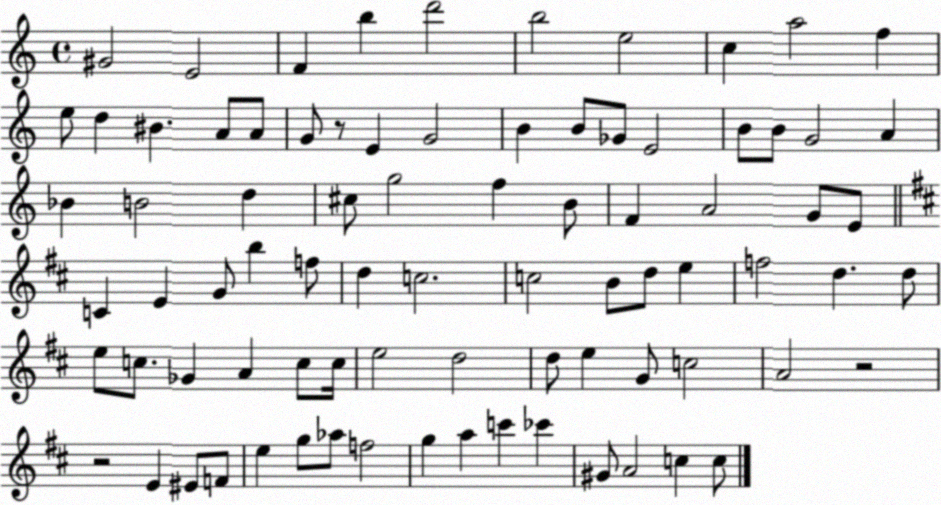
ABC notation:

X:1
T:
M:C
L:1/8
K:C
^G4 E4 | F2 b2 d'4 | b4 e4 | c2 a4 f2 |
e d2 ^B3 A A | G z E2 G4 | B2 B _G E4 | B B G4 A2 |
_B2 =B4 d2 | ^c g4 f2 B | F2 A4 G E ||
K:D
=C2 E2 G b2 =f | d2 =c6 | =c4 B d e2 | =f4 d3 d |
e =c3/2 _G2 A2 =c =c/2 | e4 d4 | d e2 G =c4 | A4 z4 |
z4 E2 ^E =F | e2 g _a =f4 | g2 a2 =c'2 _c'2 | ^G A4 =c2 =c |]